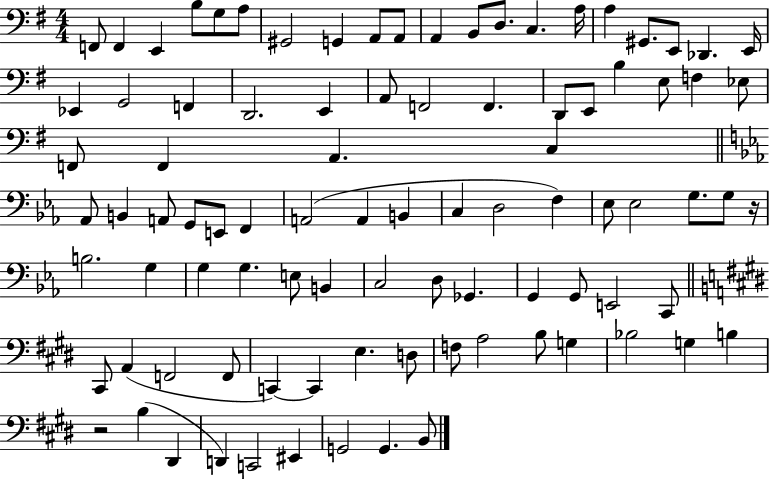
X:1
T:
M:4/4
L:1/8
K:G clef=bass
=F,, =F,,2 E,,2 B, G, A, | ^G,,4 =G,,2 A,, A,, | A,,2 B,, D,3/2 C,3 A,/2 | A,2 ^G,,3/2 E,, _D,,3 E,,/2 |
_E,,2 G,,4 =F,,2 | D,,6 E,,2 | A,, =F,,4 =F,,3 | D,, E,, B,2 E, =F,2 _E, |
=F,, =F,,2 A,,3 C,2 ||
K:Cm clef=bass
A,, =B,,2 =A,, G,, =E,, F,,2 | (=A,,4 =A,,2 =B,,2 | C,2 D,4 F,2) | E, E,4 G,3/2 G, z/2 |
=B,6 G,2 | G,2 G,3 =E, =B,,2 | C,4 D, _G,,3 | G,,2 G,, =E,,4 C,, ||
K:E clef=bass
C,, (A,,2 =F,,4 =F,, | =C,,2-) =C,,2 E,3 =D, | =F, A,4 B, =G,2 | _B,4 =G,2 =B,2 |
z4 (B,2 D,,2 | =D,,2) =C,,4 ^E,,2 | =G,,4 =G,,3 B,, |]